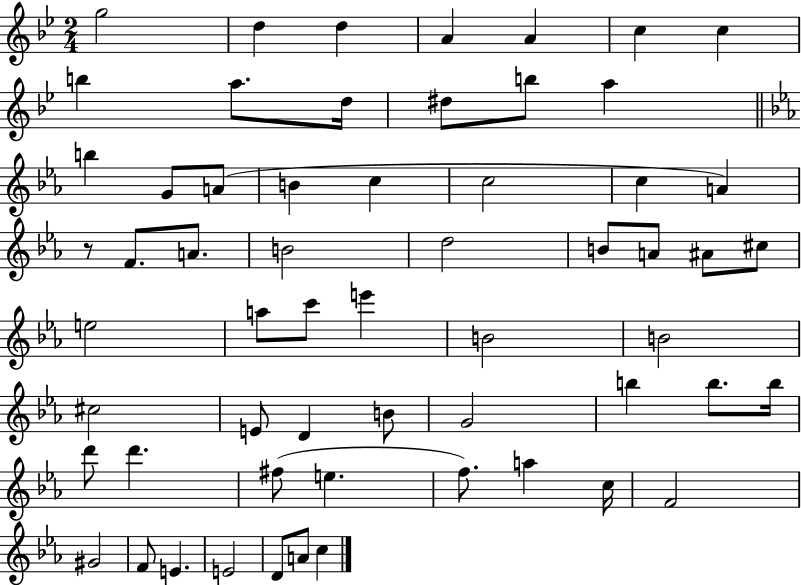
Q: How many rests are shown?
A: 1